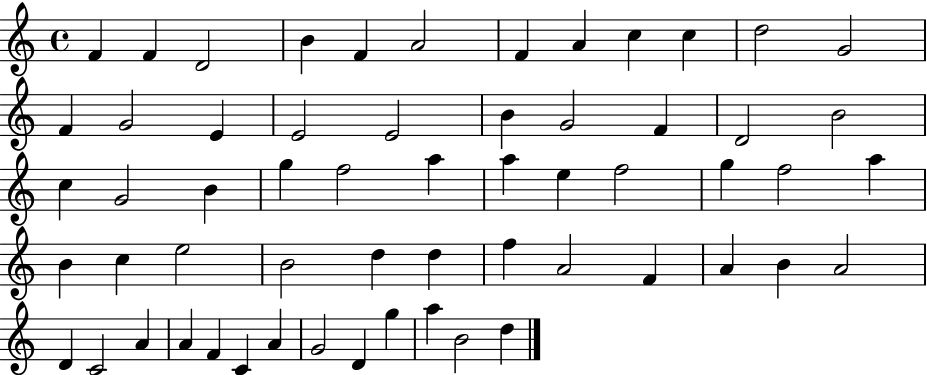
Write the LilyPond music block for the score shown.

{
  \clef treble
  \time 4/4
  \defaultTimeSignature
  \key c \major
  f'4 f'4 d'2 | b'4 f'4 a'2 | f'4 a'4 c''4 c''4 | d''2 g'2 | \break f'4 g'2 e'4 | e'2 e'2 | b'4 g'2 f'4 | d'2 b'2 | \break c''4 g'2 b'4 | g''4 f''2 a''4 | a''4 e''4 f''2 | g''4 f''2 a''4 | \break b'4 c''4 e''2 | b'2 d''4 d''4 | f''4 a'2 f'4 | a'4 b'4 a'2 | \break d'4 c'2 a'4 | a'4 f'4 c'4 a'4 | g'2 d'4 g''4 | a''4 b'2 d''4 | \break \bar "|."
}